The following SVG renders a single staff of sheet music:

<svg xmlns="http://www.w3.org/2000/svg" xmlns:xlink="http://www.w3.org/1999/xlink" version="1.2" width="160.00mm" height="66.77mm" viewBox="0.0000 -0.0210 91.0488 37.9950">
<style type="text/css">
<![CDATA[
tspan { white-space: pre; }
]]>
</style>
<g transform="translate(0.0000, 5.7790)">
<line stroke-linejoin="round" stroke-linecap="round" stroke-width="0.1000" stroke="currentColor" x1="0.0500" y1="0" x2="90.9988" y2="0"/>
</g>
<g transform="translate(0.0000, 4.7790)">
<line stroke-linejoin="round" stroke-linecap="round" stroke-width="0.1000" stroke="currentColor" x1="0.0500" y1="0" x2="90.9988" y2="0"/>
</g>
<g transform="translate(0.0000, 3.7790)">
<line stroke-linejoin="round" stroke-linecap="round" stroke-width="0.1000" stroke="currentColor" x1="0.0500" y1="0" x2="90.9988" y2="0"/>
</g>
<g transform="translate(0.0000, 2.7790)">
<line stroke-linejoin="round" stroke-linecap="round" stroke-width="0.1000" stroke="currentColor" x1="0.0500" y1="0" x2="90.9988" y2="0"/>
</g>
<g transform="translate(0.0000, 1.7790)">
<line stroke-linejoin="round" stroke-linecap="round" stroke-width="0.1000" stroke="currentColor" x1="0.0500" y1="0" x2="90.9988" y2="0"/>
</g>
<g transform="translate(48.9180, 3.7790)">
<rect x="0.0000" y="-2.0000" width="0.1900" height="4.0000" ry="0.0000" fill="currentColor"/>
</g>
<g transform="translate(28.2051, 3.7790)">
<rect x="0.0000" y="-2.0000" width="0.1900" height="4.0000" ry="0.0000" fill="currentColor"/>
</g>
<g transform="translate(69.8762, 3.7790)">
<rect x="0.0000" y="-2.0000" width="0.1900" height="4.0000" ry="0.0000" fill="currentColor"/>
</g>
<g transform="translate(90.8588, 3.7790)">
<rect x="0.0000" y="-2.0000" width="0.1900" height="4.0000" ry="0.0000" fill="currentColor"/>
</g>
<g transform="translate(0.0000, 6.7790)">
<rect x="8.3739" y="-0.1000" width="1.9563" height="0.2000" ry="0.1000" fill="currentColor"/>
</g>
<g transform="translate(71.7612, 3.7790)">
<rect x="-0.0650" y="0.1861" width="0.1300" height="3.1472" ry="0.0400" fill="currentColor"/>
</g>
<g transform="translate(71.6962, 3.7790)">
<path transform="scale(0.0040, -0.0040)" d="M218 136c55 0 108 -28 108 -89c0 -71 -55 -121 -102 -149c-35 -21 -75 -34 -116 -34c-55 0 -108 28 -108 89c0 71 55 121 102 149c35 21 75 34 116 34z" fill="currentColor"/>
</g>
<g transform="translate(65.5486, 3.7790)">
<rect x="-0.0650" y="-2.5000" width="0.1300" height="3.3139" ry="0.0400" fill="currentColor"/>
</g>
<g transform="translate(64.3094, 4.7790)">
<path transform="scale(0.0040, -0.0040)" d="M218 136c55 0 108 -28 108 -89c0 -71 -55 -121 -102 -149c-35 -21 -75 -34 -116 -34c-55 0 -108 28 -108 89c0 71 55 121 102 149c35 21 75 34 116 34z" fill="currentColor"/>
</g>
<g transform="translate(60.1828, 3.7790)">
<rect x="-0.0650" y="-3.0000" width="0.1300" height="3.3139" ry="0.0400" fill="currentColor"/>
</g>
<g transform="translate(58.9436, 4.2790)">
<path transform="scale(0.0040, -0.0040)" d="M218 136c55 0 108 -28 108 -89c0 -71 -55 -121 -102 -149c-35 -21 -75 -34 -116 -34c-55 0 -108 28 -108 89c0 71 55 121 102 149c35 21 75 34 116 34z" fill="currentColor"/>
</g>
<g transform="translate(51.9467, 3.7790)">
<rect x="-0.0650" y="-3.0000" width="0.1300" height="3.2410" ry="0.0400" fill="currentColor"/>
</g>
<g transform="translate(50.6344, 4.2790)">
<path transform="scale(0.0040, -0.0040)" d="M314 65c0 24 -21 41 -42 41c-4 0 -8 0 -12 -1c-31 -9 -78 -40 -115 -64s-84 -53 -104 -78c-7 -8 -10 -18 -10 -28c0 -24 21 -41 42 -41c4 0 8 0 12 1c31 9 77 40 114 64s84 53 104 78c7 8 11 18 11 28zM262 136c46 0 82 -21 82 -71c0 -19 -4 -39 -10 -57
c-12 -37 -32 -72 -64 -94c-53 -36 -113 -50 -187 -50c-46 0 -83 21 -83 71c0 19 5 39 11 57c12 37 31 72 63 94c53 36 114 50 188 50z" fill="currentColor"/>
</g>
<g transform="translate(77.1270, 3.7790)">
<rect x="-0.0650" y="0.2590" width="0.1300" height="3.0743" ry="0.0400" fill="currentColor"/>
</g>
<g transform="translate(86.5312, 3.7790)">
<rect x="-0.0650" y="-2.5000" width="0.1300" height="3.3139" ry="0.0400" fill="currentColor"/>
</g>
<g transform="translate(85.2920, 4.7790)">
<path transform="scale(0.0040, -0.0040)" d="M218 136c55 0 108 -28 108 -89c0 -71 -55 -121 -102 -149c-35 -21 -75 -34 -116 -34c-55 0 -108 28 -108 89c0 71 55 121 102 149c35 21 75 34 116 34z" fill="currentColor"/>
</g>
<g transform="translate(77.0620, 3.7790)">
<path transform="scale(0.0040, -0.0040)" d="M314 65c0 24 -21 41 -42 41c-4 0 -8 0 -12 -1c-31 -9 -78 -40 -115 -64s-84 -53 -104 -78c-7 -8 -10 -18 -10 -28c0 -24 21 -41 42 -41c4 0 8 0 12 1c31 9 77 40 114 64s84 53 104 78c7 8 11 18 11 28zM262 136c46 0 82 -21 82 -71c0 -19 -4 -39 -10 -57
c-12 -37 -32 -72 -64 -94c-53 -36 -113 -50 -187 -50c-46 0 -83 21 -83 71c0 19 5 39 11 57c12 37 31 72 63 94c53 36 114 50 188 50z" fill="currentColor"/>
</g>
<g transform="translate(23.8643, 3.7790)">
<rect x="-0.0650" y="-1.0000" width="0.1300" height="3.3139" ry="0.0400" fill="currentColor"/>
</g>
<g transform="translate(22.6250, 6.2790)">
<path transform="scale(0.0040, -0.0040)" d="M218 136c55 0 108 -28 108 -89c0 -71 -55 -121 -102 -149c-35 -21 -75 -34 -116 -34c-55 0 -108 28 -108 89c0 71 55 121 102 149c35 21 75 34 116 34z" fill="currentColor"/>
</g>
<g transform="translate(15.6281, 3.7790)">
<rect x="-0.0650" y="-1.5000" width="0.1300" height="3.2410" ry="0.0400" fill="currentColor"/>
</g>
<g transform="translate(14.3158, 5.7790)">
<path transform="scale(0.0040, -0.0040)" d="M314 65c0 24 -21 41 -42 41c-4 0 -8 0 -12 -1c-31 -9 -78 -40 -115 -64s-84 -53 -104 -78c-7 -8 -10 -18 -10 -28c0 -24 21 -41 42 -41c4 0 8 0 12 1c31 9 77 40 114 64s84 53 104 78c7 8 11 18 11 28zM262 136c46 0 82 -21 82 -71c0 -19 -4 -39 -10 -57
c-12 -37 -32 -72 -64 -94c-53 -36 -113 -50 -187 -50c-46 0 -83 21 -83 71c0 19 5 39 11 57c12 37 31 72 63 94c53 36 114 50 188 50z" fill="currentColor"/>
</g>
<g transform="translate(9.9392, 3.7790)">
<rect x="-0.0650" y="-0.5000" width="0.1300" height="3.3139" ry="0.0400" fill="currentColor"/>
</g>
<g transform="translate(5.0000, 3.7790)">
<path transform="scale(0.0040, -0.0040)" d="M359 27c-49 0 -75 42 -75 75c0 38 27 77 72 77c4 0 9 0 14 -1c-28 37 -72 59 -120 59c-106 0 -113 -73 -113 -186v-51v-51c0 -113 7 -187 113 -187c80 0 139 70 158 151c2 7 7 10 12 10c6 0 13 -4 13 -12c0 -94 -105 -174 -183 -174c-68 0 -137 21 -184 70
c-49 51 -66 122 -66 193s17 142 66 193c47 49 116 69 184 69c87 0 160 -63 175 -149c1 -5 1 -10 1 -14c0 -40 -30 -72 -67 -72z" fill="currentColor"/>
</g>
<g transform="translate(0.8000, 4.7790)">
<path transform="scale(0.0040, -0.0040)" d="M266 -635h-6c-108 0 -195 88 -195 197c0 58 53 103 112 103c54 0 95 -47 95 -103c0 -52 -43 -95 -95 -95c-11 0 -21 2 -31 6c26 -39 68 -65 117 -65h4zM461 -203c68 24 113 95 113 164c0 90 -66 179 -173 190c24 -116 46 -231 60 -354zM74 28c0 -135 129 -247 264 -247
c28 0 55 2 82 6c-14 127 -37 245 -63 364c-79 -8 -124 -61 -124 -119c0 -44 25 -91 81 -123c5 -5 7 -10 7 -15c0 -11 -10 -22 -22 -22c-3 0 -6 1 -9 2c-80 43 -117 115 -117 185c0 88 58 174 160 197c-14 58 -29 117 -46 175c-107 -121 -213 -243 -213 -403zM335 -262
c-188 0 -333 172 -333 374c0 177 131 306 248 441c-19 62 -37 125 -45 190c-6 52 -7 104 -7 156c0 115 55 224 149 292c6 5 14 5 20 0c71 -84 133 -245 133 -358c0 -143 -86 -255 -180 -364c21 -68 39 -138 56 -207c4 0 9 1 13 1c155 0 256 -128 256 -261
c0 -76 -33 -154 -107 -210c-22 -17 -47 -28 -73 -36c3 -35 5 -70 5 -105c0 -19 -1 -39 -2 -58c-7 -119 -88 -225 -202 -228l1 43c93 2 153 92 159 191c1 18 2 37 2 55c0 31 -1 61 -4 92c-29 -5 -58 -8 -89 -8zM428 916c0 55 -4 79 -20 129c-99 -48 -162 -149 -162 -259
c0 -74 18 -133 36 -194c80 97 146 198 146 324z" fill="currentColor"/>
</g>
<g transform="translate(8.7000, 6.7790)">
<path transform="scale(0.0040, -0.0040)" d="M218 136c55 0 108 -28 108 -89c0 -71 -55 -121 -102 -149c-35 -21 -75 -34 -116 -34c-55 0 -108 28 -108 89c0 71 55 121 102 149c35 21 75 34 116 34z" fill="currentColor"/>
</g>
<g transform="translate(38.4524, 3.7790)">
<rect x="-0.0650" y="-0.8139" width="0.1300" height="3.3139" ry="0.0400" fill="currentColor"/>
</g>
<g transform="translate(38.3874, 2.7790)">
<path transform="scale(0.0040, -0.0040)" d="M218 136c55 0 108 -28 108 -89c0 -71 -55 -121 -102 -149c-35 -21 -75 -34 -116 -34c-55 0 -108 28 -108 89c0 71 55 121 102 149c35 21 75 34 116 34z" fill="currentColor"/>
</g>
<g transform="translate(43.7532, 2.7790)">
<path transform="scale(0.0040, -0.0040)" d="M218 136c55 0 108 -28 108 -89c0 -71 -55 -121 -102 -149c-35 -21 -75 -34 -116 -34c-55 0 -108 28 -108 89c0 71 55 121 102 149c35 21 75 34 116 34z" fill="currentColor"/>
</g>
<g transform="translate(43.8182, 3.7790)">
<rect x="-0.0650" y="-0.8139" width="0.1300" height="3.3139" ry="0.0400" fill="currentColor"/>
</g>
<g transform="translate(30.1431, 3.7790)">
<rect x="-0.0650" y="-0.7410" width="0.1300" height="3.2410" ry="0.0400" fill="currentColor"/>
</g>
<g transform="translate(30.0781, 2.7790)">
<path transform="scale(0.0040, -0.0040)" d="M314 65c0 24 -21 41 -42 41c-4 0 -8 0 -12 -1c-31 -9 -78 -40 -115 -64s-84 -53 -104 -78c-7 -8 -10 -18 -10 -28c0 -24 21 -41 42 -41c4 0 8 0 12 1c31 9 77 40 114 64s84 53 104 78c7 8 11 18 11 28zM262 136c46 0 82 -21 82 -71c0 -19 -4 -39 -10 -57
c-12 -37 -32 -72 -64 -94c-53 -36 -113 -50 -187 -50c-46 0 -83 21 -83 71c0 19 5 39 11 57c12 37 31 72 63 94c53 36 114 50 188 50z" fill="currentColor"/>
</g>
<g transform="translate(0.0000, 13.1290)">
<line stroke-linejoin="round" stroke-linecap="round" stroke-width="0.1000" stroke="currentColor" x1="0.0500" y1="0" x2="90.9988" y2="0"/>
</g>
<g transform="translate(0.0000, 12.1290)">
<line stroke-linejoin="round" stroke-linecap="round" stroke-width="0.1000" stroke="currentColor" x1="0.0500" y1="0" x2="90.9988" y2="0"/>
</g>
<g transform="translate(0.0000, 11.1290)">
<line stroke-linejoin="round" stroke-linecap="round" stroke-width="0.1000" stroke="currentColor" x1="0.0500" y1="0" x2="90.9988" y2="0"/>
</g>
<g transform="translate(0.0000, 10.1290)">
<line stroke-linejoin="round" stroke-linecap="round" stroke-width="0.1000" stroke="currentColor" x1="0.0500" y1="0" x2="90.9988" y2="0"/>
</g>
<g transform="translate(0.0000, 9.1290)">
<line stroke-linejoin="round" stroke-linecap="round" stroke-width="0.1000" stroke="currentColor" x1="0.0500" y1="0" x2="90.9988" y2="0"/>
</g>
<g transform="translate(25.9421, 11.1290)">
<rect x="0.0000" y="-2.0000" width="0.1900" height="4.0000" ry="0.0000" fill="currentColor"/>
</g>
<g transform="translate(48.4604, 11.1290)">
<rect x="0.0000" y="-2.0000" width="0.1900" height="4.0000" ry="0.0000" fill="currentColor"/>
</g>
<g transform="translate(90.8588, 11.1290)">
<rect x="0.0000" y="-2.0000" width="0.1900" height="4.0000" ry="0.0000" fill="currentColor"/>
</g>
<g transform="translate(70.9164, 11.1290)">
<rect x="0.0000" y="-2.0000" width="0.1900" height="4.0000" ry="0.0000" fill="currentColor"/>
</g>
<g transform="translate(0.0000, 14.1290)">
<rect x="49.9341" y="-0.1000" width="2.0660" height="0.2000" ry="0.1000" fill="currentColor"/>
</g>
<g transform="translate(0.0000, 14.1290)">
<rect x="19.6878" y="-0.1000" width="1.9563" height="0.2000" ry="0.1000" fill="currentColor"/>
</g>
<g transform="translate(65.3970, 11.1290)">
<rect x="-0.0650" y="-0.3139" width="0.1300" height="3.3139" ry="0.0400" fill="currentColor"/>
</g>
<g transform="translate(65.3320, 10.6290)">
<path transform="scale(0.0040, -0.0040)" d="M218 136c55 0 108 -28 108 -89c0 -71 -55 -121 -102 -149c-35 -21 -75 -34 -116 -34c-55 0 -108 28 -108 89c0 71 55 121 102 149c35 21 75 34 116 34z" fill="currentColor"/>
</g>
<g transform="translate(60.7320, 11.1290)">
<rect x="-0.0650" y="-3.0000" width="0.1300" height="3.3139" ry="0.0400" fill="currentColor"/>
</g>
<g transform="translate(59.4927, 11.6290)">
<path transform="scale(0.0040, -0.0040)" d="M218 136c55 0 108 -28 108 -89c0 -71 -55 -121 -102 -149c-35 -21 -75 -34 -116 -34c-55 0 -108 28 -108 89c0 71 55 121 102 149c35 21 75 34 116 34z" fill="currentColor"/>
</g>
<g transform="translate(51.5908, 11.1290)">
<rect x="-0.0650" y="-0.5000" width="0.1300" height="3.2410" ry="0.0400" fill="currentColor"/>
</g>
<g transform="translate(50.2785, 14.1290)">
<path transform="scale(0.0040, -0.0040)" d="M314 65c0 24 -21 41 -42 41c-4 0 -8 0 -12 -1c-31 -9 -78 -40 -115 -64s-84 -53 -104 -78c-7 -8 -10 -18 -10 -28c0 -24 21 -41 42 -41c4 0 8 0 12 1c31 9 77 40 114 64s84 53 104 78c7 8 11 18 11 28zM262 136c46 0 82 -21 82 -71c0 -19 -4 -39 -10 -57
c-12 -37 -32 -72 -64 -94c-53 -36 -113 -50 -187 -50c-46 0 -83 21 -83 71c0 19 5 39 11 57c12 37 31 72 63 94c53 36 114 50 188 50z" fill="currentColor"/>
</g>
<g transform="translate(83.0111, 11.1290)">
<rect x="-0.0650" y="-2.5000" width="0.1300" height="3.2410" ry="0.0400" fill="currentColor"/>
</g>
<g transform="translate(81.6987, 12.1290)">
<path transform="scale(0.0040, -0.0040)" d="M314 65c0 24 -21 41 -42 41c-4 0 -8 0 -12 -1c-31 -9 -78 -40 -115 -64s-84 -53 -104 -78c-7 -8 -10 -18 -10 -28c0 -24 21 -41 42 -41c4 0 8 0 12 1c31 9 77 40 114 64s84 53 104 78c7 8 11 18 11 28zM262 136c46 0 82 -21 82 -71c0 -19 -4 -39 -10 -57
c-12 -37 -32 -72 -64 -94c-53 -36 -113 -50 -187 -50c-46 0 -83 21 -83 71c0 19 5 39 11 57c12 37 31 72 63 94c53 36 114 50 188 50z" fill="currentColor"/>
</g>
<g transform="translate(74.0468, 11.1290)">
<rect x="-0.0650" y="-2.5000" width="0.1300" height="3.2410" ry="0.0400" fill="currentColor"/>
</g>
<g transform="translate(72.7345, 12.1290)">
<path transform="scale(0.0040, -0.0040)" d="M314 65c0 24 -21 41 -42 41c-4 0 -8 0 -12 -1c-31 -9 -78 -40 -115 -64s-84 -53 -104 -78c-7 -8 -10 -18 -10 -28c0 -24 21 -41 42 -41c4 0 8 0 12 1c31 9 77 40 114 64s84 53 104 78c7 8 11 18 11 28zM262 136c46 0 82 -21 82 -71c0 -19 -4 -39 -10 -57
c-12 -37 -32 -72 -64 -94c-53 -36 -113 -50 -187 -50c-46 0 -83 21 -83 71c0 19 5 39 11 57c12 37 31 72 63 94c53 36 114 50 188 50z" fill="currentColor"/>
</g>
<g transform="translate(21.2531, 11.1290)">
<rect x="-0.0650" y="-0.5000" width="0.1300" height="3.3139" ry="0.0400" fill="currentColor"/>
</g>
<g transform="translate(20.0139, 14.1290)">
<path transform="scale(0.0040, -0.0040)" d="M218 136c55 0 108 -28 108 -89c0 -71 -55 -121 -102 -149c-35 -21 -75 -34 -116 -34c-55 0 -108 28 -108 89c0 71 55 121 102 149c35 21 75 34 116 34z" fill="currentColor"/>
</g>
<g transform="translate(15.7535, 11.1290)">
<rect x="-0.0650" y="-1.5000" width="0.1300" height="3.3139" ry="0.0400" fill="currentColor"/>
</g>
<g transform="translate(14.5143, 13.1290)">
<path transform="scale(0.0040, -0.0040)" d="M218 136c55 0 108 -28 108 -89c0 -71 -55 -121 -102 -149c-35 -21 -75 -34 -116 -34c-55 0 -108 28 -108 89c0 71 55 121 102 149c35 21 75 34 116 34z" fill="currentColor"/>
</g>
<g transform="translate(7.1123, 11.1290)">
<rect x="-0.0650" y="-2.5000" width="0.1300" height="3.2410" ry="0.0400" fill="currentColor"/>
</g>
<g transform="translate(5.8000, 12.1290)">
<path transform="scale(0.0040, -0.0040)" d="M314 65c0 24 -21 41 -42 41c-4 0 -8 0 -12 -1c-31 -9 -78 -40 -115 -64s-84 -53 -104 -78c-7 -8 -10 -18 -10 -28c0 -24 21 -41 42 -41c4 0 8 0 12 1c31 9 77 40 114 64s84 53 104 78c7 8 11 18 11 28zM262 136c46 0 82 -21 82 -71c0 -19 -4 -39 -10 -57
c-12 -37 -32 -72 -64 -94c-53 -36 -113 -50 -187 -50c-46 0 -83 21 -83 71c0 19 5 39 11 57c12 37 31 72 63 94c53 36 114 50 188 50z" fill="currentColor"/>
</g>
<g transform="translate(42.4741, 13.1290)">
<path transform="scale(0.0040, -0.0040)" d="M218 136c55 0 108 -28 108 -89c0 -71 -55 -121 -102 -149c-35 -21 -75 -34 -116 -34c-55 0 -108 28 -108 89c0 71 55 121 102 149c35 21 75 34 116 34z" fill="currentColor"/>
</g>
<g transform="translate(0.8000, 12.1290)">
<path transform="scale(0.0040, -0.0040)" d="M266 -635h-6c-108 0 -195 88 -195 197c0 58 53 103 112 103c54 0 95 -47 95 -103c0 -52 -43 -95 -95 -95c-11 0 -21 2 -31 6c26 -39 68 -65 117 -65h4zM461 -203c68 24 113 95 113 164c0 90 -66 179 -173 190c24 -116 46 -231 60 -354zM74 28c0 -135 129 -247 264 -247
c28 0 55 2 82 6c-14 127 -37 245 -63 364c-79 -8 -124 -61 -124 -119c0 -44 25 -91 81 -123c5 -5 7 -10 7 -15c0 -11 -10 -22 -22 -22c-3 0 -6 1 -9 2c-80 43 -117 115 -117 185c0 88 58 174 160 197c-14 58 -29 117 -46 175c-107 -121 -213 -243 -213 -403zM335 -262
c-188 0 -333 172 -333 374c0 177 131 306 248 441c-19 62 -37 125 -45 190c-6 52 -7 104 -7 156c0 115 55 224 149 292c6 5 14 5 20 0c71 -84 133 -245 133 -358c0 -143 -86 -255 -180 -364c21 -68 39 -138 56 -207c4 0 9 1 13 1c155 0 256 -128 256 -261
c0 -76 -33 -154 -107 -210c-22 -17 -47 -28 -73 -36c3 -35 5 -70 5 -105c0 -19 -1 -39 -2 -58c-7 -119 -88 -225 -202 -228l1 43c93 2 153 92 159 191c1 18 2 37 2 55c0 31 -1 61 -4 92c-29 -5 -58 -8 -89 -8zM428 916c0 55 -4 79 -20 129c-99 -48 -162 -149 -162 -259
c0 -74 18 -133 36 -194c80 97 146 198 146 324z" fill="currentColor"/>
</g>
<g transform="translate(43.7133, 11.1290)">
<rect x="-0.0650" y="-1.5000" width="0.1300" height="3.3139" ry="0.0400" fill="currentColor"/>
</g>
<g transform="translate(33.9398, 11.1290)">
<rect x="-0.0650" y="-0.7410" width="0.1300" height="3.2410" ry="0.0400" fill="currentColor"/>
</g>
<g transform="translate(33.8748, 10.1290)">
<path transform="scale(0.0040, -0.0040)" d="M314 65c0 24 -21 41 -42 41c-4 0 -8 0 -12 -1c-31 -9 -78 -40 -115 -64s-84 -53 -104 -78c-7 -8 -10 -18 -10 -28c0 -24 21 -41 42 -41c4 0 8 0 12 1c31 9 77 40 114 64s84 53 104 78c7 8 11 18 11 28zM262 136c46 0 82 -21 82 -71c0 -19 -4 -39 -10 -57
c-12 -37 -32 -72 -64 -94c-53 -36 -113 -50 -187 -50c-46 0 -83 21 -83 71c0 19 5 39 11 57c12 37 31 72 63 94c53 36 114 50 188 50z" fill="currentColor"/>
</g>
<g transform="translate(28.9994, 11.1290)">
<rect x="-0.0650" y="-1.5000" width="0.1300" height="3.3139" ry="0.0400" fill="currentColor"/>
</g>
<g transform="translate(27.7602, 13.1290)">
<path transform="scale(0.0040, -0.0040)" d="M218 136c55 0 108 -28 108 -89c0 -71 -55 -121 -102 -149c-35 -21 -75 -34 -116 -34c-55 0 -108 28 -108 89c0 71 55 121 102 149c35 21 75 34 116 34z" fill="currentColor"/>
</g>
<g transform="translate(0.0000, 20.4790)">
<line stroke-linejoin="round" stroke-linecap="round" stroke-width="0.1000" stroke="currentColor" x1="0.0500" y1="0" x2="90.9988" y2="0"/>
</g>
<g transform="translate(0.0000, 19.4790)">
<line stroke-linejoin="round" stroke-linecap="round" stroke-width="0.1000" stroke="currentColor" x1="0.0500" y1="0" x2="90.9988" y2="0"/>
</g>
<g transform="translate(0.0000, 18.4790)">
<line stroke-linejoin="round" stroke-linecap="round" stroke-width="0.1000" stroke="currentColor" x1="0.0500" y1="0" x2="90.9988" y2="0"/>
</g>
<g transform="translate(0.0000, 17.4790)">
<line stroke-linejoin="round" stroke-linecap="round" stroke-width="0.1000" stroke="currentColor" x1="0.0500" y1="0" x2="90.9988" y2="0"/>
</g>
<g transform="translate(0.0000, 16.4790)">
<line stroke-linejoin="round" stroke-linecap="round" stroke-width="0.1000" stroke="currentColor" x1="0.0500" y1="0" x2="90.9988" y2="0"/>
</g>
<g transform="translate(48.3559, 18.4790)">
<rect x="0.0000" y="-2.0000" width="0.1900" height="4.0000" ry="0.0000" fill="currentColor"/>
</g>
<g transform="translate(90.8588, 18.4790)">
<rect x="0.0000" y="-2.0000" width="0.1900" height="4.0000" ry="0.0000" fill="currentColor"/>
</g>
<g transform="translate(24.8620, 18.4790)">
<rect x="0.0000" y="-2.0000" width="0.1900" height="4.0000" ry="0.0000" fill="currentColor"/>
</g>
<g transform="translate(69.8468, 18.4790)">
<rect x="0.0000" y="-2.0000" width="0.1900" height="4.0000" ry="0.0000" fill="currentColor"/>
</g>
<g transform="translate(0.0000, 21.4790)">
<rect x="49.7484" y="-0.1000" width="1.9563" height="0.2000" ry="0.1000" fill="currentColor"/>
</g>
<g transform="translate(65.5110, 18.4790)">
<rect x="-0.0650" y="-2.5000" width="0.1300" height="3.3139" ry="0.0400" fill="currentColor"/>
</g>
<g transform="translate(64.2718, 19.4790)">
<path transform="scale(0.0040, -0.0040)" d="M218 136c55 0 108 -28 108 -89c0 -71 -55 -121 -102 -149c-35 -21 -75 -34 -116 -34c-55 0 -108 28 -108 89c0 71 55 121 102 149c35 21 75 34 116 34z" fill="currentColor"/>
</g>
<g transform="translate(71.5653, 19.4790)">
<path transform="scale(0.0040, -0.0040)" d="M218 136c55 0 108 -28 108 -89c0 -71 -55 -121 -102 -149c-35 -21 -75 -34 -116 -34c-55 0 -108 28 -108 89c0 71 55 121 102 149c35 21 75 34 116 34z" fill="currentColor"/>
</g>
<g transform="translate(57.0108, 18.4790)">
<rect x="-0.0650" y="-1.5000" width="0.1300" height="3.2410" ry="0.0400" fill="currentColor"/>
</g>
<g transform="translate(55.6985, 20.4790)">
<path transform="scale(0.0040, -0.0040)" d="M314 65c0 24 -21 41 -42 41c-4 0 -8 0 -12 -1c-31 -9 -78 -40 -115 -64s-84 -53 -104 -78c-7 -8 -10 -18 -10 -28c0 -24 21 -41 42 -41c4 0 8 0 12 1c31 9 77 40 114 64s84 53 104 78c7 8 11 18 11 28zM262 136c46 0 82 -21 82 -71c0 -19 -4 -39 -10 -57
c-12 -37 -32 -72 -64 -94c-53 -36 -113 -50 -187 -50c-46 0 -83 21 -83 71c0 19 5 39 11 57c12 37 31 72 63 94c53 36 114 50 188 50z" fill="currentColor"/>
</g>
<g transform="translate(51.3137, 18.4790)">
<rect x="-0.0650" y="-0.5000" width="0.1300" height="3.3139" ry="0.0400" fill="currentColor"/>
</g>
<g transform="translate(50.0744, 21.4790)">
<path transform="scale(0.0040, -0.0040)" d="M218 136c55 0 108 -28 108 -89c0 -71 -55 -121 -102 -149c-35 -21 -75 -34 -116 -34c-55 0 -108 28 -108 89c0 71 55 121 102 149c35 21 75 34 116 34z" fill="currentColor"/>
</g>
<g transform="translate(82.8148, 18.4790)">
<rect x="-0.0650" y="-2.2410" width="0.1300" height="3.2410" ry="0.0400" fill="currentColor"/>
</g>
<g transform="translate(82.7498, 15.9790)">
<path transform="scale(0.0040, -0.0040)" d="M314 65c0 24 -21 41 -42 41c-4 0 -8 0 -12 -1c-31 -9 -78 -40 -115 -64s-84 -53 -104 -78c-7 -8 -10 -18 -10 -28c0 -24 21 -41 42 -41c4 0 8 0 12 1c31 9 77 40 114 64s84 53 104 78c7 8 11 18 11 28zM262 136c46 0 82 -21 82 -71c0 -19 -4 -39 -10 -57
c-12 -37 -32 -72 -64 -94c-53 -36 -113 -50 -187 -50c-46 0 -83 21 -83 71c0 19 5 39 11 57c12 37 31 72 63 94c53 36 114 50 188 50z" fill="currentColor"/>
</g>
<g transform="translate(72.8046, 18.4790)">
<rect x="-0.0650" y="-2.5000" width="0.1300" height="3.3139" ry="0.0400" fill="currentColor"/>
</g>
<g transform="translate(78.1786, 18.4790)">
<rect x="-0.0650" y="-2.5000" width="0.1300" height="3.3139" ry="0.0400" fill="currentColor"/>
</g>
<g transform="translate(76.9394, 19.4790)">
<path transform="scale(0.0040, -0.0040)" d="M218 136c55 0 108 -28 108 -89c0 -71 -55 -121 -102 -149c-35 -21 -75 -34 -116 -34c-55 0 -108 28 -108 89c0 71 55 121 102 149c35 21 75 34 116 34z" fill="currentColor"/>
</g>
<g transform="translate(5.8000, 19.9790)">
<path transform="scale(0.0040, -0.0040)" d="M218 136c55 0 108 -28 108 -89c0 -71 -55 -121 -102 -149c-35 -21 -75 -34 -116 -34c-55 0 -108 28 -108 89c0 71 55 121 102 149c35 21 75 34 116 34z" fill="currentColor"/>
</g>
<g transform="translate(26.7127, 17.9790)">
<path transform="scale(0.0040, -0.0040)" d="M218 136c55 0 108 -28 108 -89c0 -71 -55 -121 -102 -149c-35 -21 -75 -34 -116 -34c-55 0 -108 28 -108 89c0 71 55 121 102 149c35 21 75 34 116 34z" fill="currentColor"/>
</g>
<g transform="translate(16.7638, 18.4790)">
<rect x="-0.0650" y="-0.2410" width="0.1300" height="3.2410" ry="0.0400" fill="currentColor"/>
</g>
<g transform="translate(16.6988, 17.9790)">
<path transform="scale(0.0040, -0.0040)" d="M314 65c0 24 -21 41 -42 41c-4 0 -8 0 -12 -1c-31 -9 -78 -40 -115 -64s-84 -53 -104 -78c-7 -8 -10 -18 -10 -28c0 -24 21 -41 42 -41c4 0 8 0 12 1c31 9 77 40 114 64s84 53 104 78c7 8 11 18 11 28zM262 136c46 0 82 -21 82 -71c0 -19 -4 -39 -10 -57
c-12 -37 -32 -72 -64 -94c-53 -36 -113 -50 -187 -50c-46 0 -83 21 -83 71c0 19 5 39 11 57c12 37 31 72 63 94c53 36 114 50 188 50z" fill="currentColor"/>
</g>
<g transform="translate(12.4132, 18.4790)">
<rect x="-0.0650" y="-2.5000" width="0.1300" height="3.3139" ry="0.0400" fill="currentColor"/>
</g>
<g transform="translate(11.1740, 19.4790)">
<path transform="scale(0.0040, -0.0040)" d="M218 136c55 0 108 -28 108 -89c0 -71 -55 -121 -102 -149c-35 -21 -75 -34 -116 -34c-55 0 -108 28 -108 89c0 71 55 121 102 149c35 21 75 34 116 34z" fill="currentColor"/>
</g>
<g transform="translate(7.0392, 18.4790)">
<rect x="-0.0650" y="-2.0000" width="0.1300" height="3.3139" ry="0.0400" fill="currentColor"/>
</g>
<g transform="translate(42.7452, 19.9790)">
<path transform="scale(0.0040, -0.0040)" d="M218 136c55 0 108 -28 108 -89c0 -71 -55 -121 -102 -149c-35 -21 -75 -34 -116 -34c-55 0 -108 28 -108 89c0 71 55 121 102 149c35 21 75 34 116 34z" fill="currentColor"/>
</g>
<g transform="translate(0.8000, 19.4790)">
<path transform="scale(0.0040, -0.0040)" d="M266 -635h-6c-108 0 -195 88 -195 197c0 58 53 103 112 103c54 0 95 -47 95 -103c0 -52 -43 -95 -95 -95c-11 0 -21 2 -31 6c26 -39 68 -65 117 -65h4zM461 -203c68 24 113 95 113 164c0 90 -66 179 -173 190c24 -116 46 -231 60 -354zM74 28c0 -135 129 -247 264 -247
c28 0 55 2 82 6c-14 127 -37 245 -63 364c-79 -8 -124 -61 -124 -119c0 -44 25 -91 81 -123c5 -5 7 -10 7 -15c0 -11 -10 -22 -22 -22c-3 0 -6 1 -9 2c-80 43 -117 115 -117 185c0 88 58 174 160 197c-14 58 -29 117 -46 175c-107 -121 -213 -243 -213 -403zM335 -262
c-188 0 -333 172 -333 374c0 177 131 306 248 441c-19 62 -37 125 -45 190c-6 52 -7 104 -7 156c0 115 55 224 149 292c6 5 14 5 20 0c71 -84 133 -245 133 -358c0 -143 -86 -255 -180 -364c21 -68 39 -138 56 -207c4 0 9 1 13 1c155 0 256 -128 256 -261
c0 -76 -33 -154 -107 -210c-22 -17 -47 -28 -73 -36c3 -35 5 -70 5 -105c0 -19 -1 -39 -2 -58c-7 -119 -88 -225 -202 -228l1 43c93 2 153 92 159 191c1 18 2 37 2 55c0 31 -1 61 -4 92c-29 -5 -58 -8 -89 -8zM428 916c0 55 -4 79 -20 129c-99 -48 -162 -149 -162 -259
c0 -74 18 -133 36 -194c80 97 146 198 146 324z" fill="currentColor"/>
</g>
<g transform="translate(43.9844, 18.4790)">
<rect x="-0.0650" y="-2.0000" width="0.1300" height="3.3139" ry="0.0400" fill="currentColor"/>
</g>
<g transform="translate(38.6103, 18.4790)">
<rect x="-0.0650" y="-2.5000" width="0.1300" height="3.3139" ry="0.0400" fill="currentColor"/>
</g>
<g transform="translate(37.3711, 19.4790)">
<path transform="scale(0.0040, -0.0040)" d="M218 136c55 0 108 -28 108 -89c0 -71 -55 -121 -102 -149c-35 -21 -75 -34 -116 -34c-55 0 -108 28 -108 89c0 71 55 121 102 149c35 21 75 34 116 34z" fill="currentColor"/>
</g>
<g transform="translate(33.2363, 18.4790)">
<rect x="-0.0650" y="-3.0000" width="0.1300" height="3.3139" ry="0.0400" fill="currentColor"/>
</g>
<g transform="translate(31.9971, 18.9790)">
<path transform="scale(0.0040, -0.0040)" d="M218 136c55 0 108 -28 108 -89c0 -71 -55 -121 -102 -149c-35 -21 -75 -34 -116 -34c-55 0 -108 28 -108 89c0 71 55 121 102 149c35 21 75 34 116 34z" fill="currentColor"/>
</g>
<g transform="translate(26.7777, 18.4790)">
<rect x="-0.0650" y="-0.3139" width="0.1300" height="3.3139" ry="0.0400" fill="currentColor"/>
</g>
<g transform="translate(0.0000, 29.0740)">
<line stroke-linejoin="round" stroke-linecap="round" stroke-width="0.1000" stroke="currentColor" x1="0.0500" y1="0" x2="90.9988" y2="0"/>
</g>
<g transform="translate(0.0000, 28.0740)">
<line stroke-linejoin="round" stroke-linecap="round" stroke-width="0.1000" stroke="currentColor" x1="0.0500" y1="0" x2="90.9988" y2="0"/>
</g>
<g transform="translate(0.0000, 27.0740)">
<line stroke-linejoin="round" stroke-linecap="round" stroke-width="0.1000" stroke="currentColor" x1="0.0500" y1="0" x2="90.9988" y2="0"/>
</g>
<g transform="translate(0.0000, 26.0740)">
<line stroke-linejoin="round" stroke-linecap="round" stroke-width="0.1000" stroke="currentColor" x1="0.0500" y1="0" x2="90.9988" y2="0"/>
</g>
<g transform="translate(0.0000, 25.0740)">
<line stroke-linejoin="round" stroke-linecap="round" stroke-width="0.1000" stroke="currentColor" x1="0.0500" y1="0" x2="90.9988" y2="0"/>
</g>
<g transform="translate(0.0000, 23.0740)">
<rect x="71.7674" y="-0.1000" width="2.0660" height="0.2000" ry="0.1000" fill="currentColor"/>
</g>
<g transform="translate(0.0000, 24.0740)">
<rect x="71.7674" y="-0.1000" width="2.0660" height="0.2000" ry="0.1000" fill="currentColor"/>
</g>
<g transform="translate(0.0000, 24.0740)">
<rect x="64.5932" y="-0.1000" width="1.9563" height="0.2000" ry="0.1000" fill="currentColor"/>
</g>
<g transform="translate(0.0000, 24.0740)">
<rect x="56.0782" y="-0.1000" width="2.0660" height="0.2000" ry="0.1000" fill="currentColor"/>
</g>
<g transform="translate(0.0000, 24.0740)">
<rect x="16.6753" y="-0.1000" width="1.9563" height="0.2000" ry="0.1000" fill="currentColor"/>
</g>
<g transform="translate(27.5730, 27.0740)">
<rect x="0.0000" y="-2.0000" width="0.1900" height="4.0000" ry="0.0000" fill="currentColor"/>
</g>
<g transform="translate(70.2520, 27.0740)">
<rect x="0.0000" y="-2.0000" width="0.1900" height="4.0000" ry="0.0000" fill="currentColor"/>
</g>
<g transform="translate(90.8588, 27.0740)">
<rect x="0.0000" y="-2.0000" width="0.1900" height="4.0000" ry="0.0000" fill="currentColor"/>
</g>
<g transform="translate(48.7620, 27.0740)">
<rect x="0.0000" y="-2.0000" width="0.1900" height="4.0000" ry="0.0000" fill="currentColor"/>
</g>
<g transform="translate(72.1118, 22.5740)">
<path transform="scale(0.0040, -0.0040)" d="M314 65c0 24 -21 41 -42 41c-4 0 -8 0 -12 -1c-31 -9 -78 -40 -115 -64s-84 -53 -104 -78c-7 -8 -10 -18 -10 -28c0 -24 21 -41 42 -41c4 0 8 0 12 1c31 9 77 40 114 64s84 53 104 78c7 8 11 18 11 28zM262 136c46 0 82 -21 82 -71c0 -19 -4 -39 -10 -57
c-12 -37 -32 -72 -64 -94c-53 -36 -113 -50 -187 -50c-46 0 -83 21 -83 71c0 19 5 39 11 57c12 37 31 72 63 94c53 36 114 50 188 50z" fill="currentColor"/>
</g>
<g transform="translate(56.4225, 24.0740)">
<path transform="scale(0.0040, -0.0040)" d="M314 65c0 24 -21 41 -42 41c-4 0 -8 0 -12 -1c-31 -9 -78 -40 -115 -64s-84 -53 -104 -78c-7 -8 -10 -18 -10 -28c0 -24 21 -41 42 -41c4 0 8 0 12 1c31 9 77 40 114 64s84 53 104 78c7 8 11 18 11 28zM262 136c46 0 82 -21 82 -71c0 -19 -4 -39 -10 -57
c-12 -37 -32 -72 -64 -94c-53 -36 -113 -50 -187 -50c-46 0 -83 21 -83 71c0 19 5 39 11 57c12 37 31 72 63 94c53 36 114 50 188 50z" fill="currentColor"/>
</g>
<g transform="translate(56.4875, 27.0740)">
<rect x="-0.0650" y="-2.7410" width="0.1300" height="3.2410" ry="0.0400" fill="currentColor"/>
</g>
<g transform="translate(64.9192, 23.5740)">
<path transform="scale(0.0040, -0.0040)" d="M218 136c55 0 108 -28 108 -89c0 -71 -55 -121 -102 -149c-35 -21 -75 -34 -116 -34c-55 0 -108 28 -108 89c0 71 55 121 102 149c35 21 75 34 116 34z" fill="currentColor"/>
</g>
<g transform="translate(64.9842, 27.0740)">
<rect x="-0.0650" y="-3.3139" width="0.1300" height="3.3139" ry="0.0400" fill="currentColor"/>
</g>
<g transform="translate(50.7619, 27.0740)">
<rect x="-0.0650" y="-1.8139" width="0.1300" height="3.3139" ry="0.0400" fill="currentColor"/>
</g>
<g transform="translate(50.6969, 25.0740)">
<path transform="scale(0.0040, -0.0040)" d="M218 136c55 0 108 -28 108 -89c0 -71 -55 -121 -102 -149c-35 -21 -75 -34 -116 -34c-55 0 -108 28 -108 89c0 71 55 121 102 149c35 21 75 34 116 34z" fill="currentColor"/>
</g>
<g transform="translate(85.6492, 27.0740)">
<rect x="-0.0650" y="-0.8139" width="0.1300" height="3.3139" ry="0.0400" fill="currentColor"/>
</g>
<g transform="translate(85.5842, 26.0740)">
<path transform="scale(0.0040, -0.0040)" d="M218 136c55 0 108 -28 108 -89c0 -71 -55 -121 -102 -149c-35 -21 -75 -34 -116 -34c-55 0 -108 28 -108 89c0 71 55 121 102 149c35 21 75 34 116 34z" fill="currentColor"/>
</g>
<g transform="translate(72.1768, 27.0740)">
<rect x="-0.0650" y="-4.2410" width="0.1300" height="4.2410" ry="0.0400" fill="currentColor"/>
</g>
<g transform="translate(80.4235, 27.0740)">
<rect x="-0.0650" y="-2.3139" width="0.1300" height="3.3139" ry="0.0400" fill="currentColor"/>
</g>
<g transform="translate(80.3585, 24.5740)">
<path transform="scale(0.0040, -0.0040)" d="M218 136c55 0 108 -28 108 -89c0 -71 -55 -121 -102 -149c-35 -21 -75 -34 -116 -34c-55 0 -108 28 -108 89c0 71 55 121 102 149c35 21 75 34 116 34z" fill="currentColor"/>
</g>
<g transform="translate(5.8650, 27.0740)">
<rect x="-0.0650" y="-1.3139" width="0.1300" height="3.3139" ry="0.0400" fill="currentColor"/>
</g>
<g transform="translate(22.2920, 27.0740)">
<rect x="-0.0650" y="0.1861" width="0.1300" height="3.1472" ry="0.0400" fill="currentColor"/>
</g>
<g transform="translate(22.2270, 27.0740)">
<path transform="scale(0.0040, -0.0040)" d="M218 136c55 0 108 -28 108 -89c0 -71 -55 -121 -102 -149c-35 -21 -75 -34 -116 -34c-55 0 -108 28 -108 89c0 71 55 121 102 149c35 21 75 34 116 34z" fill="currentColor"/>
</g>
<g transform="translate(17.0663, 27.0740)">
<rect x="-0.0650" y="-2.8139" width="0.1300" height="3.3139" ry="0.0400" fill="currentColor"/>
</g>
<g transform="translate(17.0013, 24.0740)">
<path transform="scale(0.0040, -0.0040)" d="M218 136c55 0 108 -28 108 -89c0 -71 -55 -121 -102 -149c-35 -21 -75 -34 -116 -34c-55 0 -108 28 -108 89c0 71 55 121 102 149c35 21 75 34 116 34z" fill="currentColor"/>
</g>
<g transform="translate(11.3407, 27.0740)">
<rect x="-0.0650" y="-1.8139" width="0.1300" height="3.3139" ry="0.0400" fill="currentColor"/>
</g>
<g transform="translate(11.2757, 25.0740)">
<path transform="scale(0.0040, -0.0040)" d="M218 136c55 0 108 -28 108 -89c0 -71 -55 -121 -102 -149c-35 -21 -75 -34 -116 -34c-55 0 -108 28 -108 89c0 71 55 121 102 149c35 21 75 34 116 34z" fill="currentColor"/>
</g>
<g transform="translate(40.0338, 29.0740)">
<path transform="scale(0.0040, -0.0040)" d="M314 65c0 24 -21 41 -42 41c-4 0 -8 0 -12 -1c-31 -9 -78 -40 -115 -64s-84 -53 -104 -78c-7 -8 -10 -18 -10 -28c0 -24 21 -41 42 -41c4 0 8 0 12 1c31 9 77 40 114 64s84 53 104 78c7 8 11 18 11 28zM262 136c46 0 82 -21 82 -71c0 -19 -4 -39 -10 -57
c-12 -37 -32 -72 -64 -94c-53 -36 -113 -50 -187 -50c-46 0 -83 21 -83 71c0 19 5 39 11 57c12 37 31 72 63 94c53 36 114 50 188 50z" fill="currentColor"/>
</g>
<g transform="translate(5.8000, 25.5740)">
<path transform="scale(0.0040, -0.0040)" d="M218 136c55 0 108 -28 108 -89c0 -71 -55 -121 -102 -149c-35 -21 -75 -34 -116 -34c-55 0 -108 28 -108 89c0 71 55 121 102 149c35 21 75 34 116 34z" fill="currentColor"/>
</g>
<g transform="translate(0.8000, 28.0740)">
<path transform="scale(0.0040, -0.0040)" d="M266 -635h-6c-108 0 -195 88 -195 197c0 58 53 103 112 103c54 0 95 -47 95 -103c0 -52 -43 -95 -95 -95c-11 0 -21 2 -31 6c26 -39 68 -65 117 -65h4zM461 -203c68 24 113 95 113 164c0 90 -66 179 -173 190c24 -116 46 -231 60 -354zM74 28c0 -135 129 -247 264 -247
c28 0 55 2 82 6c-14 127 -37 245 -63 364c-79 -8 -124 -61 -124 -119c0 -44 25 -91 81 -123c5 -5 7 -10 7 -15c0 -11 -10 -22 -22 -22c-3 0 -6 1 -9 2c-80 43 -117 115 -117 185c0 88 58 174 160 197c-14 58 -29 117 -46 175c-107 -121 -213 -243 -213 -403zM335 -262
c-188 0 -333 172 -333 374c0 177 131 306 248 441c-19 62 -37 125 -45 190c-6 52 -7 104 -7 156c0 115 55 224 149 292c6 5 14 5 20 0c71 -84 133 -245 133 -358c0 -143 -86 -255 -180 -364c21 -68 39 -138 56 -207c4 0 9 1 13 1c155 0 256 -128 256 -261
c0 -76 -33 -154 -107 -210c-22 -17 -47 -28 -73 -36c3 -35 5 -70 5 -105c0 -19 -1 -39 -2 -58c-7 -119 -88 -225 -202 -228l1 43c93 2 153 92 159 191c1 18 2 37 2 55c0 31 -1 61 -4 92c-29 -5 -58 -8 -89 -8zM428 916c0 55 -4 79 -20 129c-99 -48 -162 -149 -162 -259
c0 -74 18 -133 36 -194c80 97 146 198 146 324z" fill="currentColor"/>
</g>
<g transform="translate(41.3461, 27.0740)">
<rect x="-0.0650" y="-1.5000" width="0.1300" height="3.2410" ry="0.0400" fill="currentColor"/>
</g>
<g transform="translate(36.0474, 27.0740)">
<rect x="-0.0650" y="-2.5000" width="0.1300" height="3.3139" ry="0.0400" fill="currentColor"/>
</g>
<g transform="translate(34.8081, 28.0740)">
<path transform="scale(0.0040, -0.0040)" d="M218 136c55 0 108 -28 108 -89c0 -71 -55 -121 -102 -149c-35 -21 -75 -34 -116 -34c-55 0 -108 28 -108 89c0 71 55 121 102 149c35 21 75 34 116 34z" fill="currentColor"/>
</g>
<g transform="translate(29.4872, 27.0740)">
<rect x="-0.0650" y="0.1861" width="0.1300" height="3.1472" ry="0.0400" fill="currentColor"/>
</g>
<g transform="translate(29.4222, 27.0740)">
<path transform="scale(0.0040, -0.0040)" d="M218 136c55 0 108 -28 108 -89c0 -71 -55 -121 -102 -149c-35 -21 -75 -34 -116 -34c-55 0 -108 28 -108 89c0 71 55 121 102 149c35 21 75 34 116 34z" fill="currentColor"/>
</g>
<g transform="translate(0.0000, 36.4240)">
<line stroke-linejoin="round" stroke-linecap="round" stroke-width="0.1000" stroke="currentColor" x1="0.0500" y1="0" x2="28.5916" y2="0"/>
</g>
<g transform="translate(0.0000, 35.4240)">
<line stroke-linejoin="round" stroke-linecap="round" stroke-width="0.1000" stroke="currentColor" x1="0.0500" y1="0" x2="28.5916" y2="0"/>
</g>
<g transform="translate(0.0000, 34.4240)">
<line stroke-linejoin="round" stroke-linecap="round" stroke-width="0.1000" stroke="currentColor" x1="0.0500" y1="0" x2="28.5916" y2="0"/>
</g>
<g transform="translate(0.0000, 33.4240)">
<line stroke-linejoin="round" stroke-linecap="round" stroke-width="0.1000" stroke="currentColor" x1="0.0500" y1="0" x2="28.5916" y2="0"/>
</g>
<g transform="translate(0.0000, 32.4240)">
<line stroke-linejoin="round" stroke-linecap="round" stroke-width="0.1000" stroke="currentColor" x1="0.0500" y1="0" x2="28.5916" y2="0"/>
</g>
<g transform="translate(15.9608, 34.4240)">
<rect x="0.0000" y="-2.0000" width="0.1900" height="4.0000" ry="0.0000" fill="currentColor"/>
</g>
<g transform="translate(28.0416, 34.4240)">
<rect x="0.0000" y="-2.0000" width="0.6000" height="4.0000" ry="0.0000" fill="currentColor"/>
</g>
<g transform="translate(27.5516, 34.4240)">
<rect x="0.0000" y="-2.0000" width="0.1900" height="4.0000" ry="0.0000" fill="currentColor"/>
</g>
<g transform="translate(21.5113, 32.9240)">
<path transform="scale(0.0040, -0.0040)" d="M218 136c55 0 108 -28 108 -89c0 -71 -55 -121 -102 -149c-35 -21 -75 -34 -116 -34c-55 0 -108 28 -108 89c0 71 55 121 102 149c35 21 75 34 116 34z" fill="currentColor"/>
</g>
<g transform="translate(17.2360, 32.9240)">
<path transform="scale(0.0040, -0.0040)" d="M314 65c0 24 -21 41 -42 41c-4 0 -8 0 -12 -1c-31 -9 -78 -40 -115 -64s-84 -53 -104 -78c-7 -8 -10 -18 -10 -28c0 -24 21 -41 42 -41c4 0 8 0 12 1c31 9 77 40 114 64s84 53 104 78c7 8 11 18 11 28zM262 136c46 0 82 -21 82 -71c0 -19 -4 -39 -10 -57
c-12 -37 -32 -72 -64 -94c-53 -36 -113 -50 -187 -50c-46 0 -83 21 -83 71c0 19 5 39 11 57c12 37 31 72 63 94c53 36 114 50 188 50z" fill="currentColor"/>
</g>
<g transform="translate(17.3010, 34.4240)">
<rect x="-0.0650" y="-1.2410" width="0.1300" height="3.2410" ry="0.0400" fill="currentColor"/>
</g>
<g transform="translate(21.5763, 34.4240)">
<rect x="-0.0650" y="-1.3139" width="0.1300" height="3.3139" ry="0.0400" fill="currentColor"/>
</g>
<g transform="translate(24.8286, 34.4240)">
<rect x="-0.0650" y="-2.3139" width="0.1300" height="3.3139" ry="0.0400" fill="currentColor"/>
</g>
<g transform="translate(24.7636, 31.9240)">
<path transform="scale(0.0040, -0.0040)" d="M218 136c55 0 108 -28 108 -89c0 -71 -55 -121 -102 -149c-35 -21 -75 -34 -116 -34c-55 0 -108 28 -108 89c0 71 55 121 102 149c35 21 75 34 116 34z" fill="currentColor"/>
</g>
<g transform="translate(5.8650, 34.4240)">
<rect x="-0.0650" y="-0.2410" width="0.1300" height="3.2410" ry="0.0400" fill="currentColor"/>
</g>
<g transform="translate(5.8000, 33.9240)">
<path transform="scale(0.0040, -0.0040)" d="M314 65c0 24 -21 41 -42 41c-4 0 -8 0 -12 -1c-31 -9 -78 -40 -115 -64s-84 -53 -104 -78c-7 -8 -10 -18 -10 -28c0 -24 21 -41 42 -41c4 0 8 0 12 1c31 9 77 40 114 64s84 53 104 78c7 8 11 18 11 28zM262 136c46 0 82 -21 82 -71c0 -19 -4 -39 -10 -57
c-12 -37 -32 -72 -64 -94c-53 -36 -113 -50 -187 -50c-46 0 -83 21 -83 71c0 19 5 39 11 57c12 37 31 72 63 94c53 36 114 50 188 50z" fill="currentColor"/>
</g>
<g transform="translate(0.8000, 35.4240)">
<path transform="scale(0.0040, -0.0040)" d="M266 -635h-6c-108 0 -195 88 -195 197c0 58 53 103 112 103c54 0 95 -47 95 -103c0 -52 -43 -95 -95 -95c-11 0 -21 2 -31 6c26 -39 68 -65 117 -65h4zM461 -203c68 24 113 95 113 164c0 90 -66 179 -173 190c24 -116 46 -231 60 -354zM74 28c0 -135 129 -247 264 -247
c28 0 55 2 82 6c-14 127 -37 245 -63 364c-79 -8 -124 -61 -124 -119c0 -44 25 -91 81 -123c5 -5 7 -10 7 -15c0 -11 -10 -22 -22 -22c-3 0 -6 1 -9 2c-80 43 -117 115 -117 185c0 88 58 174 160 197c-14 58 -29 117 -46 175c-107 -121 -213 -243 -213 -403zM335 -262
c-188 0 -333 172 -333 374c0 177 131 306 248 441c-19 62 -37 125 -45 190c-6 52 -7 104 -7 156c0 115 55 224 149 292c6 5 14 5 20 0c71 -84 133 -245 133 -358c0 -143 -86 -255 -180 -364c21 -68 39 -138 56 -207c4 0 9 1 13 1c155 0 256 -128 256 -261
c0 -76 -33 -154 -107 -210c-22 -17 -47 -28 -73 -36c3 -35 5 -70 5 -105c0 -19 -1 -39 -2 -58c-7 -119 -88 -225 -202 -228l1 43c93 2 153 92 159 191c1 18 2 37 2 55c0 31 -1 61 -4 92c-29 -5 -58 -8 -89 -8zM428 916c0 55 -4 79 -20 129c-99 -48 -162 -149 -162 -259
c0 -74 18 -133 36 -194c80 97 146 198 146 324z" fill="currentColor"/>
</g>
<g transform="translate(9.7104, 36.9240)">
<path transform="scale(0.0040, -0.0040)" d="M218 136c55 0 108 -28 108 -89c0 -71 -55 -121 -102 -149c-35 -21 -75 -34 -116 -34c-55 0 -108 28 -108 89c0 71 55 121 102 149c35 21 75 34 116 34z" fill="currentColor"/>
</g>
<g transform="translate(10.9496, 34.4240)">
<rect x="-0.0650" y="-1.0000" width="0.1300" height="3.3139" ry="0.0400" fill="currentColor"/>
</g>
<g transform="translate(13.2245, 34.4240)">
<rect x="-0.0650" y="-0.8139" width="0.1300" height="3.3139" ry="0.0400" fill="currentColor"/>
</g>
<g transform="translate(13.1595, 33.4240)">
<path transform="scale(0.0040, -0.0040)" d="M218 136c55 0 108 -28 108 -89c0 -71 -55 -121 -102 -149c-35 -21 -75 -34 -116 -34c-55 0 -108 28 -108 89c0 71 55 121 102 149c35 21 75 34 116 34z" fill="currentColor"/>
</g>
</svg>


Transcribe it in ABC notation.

X:1
T:
M:C
L:1/8
K:C
C2 E4 D2 | d4 d2 d2 | A4 A2 G2 | B2 B4 G2 |
G4 E2 C2 | E2 d4 E2 | C4 A2 c2 | G4 G4 |
F2 G2 c4 | c2 A2 G2 F2 | C2 E4 G2 | G2 G2 g4 |
e2 f2 a2 B2 | B2 G2 E4 | f2 a4 b2 | d'4 g2 d2 |
c4 D2 d2 | e4 e2 g2 |]